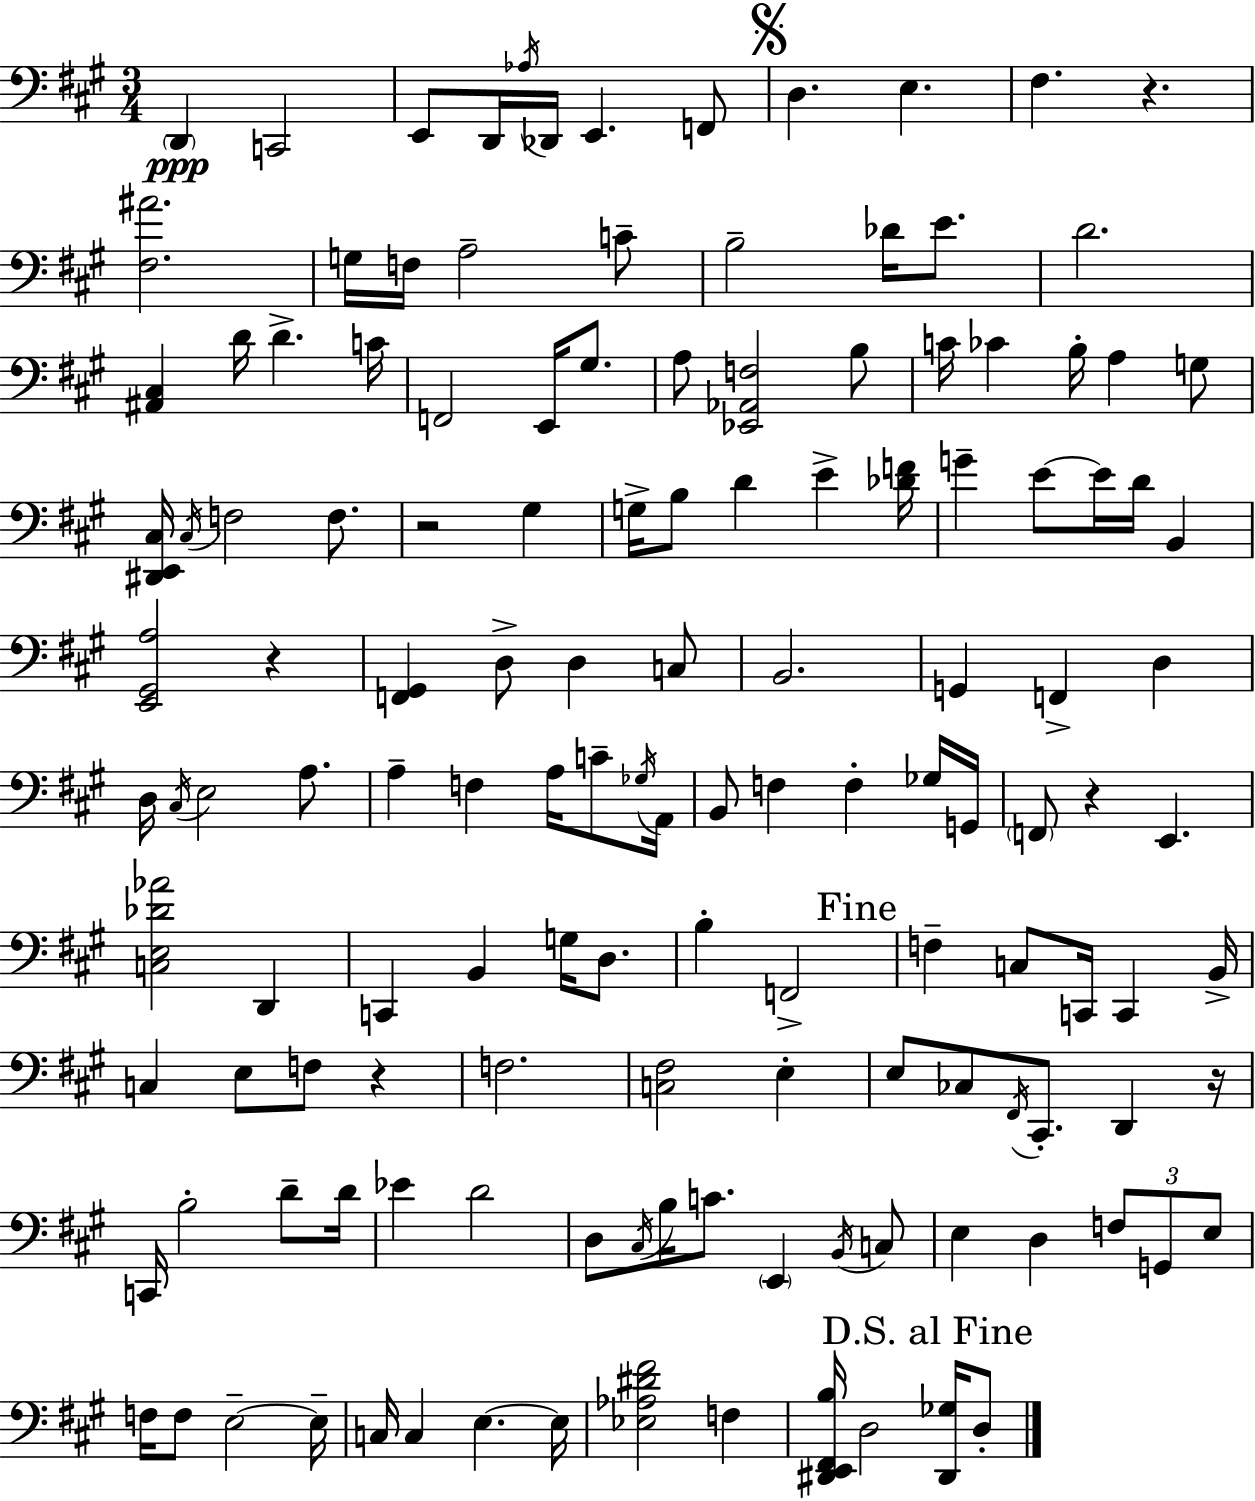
D2/q C2/h E2/e D2/s {Ab3/s} Db2/s E2/q. F2/e D3/q. E3/q. F#3/q. R/q. [F#3,A#4]/h. G3/s F3/s A3/h C4/e B3/h Db4/s E4/e. D4/h. [A#2,C#3]/q D4/s D4/q. C4/s F2/h E2/s G#3/e. A3/e [Eb2,Ab2,F3]/h B3/e C4/s Cb4/q B3/s A3/q G3/e [D#2,E2,C#3]/s {C#3/s} F3/h F3/e. R/h G#3/q G3/s B3/e D4/q E4/q [Db4,F4]/s G4/q E4/e E4/s D4/s B2/q [E2,G#2,A3]/h R/q [F2,G#2]/q D3/e D3/q C3/e B2/h. G2/q F2/q D3/q D3/s {C#3/s} E3/h A3/e. A3/q F3/q A3/s C4/e {Gb3/s} A2/s B2/e F3/q F3/q Gb3/s G2/s F2/e R/q E2/q. [C3,E3,Db4,Ab4]/h D2/q C2/q B2/q G3/s D3/e. B3/q F2/h F3/q C3/e C2/s C2/q B2/s C3/q E3/e F3/e R/q F3/h. [C3,F#3]/h E3/q E3/e Cb3/e {F#2/s} C#2/e. D2/q R/s C2/s B3/h D4/e D4/s Eb4/q D4/h D3/e {C#3/s} B3/s C4/e. E2/q {B2/s} C3/e E3/q D3/q 3(F3/e G2/e E3/e) F3/s F3/e E3/h E3/s C3/s C3/q E3/q. E3/s [Eb3,Ab3,D#4,F#4]/h F3/q [D#2,E2,F#2,B3]/s D3/h [D#2,Gb3]/s D3/e